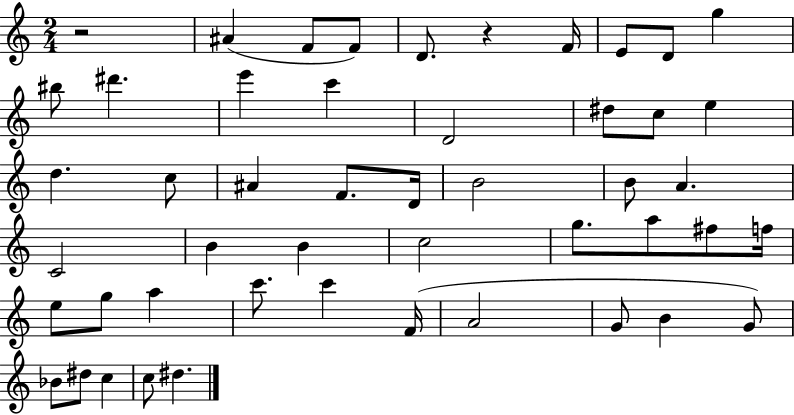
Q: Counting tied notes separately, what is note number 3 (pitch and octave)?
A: F4